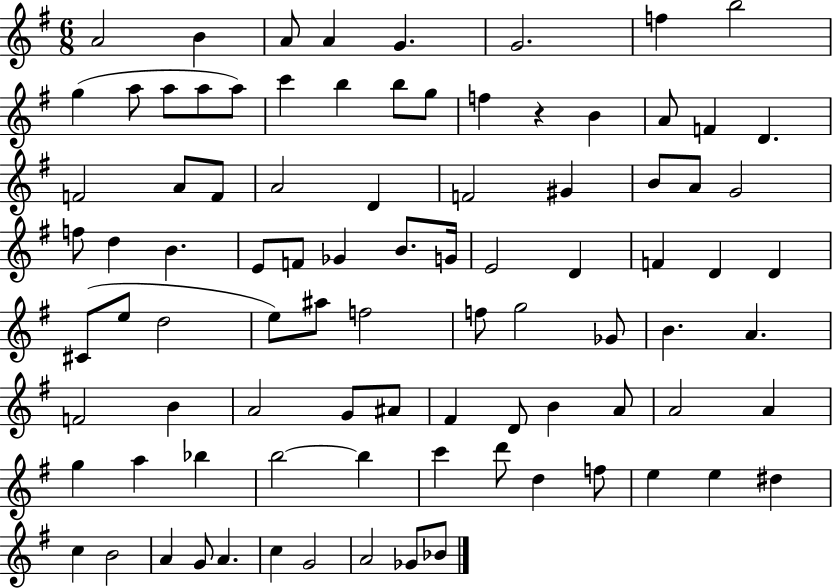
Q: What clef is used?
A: treble